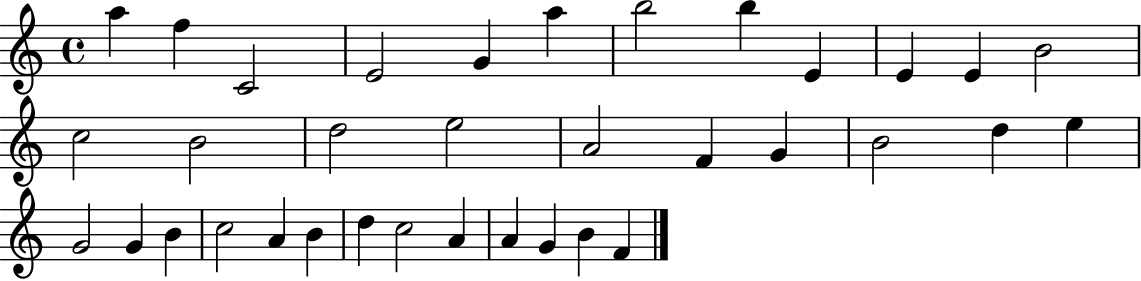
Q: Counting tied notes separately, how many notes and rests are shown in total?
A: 35